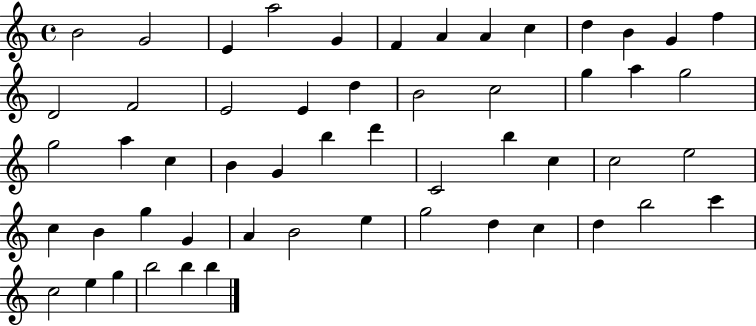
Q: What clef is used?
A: treble